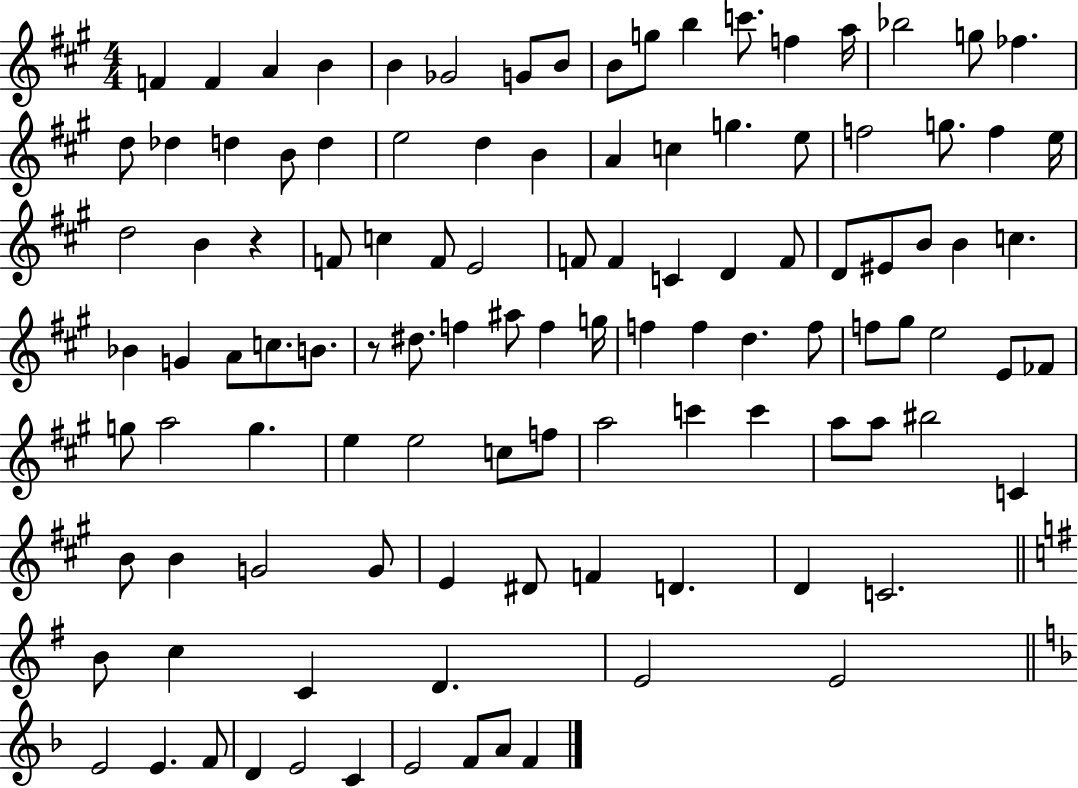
F4/q F4/q A4/q B4/q B4/q Gb4/h G4/e B4/e B4/e G5/e B5/q C6/e. F5/q A5/s Bb5/h G5/e Fb5/q. D5/e Db5/q D5/q B4/e D5/q E5/h D5/q B4/q A4/q C5/q G5/q. E5/e F5/h G5/e. F5/q E5/s D5/h B4/q R/q F4/e C5/q F4/e E4/h F4/e F4/q C4/q D4/q F4/e D4/e E#4/e B4/e B4/q C5/q. Bb4/q G4/q A4/e C5/e. B4/e. R/e D#5/e. F5/q A#5/e F5/q G5/s F5/q F5/q D5/q. F5/e F5/e G#5/e E5/h E4/e Fb4/e G5/e A5/h G5/q. E5/q E5/h C5/e F5/e A5/h C6/q C6/q A5/e A5/e B#5/h C4/q B4/e B4/q G4/h G4/e E4/q D#4/e F4/q D4/q. D4/q C4/h. B4/e C5/q C4/q D4/q. E4/h E4/h E4/h E4/q. F4/e D4/q E4/h C4/q E4/h F4/e A4/e F4/q